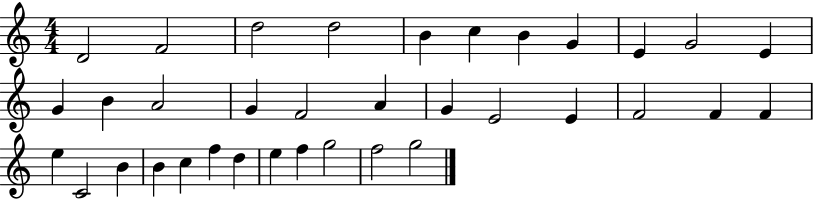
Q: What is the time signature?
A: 4/4